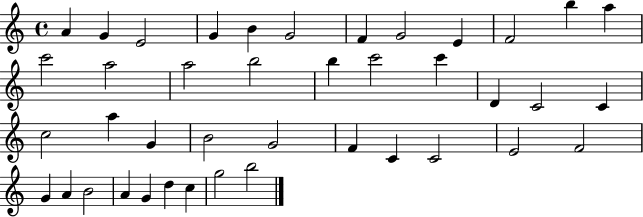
A4/q G4/q E4/h G4/q B4/q G4/h F4/q G4/h E4/q F4/h B5/q A5/q C6/h A5/h A5/h B5/h B5/q C6/h C6/q D4/q C4/h C4/q C5/h A5/q G4/q B4/h G4/h F4/q C4/q C4/h E4/h F4/h G4/q A4/q B4/h A4/q G4/q D5/q C5/q G5/h B5/h